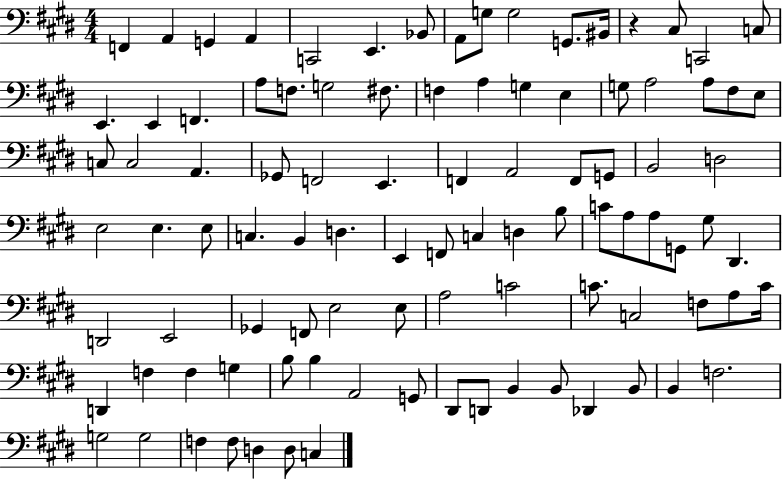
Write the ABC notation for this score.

X:1
T:
M:4/4
L:1/8
K:E clef=bass
=F,,2 A,,2 =G,,2 A,,2 | =C,,4 E,,3 _B,, | A,, =G, =G,4 =G,,3/2 ^B,,/2 | z2 C, =C,,4 =C, |
E,,3 E,,2 =F,,3 | A, =F,3/2 =G,4 ^F,3/2 | =F,2 A,2 =G,2 E,2 | =G, A,4 A, F, E, |
=C, =C,4 A,,3 | _G,, =F,,4 E,,3 | =F,,2 A,,4 =F,, =G,, | B,,4 =D,4 |
E,4 E,3 E, | =C,3 B,,2 =D,3 | E,,2 =F,, =C,2 =D,2 B, | =C A, A, =G,, ^G, D,,3 |
=D,,4 E,,4 | _G,,2 =F,, E,4 E, | A,4 =C4 | =C3/2 =C,4 =F, A, =C/2 |
=D,,2 =F,2 =F,2 =G,2 | B, B,2 A,,4 =G,, | D,, =D,, B,,2 B,, _D,,2 B,, | B,,2 =F,6 |
=G,4 =G,4 | =F,2 =F, =D,2 =D, =C,2 |]